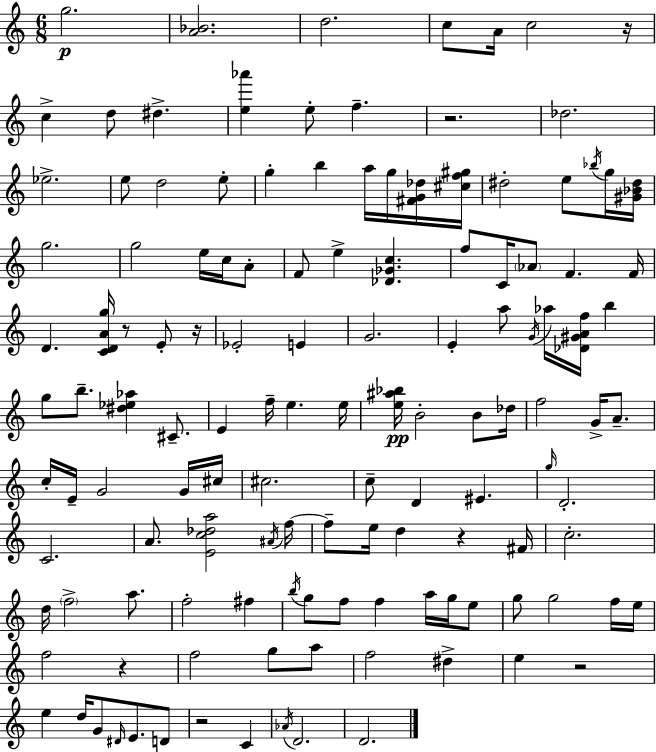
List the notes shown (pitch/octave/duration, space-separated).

G5/h. [A4,Bb4]/h. D5/h. C5/e A4/s C5/h R/s C5/q D5/e D#5/q. [E5,Ab6]/q E5/e F5/q. R/h. Db5/h. Eb5/h. E5/e D5/h E5/e G5/q B5/q A5/s G5/s [F#4,G4,Db5]/s [C#5,F5,G#5]/s D#5/h E5/e {Bb5/s} G5/s [G#4,Bb4,D#5]/s G5/h. G5/h E5/s C5/s A4/e F4/e E5/q [Db4,Gb4,C5]/q. F5/e C4/s Ab4/e F4/q. F4/s D4/q. [C4,D4,A4,G5]/s R/e E4/e R/s Eb4/h E4/q G4/h. E4/q A5/e {G4/s} Ab5/s [Db4,G#4,A4,F5]/s B5/q G5/e B5/e. [D#5,Eb5,Ab5]/q C#4/e. E4/q F5/s E5/q. E5/s [E5,A#5,Bb5]/s B4/h B4/e Db5/s F5/h G4/s A4/e. C5/s E4/s G4/h G4/s C#5/s C#5/h. C5/e D4/q E#4/q. {G5/s} D4/h. C4/h. A4/e. [E4,C5,Db5,A5]/h {A#4/s} F5/s F5/e E5/s D5/q R/q F#4/s C5/h. D5/s F5/h A5/e. F5/h F#5/q {B5/s} G5/e F5/e F5/q A5/s G5/s E5/e G5/e G5/h F5/s E5/s F5/h R/q F5/h G5/e A5/e F5/h D#5/q E5/q R/h E5/q D5/s G4/e {D#4/s} E4/e. D4/e R/h C4/q {Ab4/s} D4/h. D4/h.